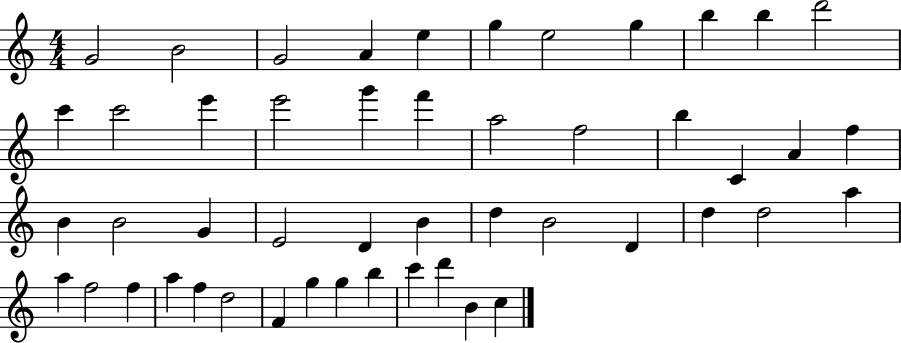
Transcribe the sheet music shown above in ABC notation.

X:1
T:
M:4/4
L:1/8
K:C
G4 B4 | G4 A2 e2 | g2 e4 g2 | b2 b2 d'4 |
c'2 c'4 e'2 | e'4 g'2 f'2 | a4 f4 | b2 C2 A2 f2 |
B2 B4 G2 | E4 D2 B2 | d2 B4 D2 | d2 d4 a2 |
a2 f4 f2 | a2 f2 d4 | F2 g2 g2 b2 | c'2 d'2 B2 c2 |]